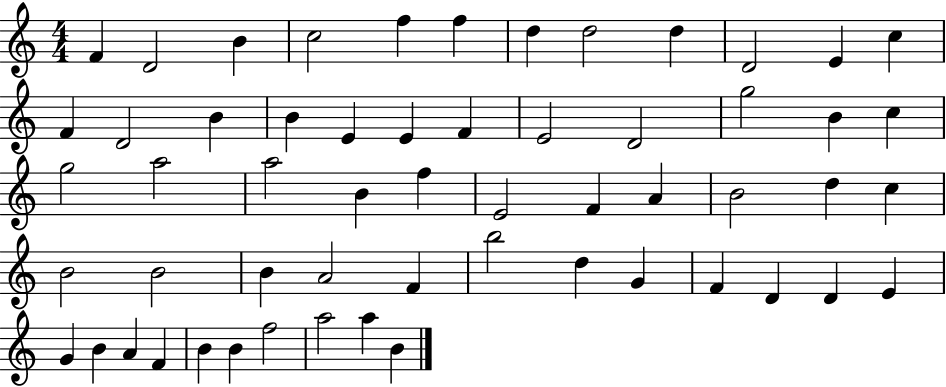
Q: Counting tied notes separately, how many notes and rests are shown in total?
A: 57